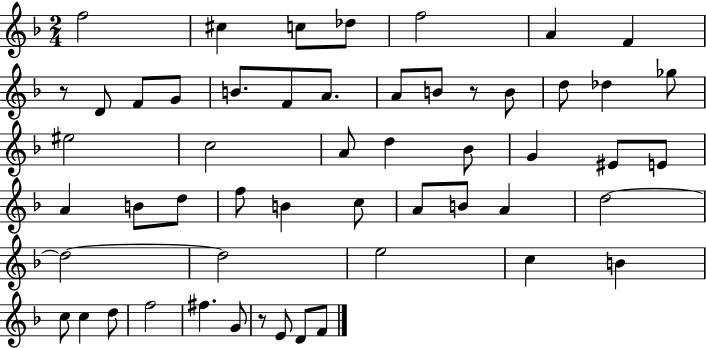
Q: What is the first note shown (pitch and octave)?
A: F5